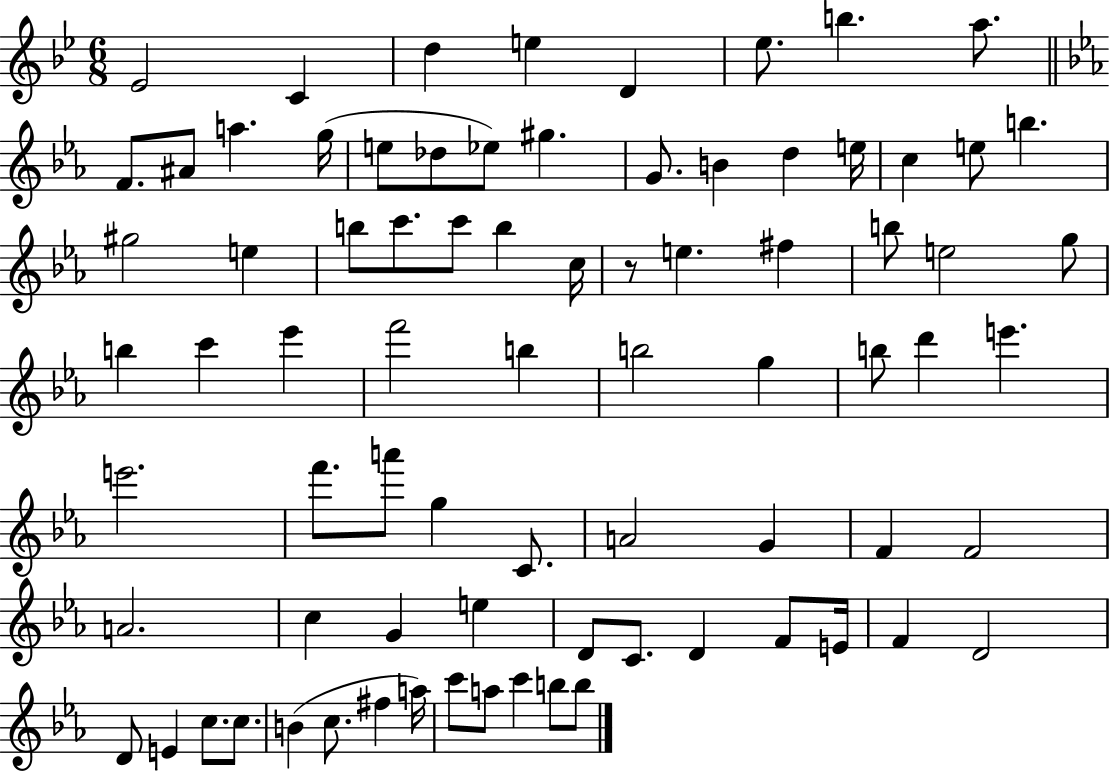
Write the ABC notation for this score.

X:1
T:
M:6/8
L:1/8
K:Bb
E4 C2 | d2 =e2 D2 | e3/2 =b3 a3/2 ||
K:Eb
F3/2 ^A =a3 (g/2 | =e _d _e) ^g3 | G3/2 =B2 d2 =e/2 | c2 =e =b3 |
^g4 =e2 | =b c'3/2 c' =b2 c/2 | z =e3 ^f2 | =b =e4 g |
=b2 c'2 e'2 | f'4 =b2 | =b4 g2 | =b d'2 =e'3 |
=e'6 | f'3/2 =a' g2 C3/2 | =A4 G2 | F2 F4 |
=A6 | c2 G2 =e2 | D C3/2 D2 F =E/2 | F2 D4 |
D =E2 c3/2 c3/2 | (=B2 c3/2 ^f2 =a/2) | c' =a c'2 =b =b |]